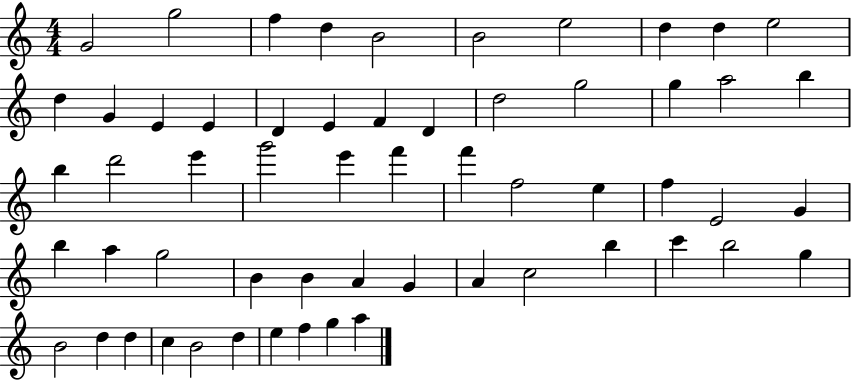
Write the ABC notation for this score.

X:1
T:
M:4/4
L:1/8
K:C
G4 g4 | f2 d2 B4 | B4 e4 | d2 d2 e4 |
d2 G2 E2 E2 | D2 E2 F2 D2 | d4 g4 | g2 a4 b2 |
b2 d'4 e'2 | g'4 e'2 f'2 | f'2 f4 e2 | f2 E4 G2 |
b2 a2 g4 | B2 B2 A2 G2 | A2 c4 b2 | c'2 b4 g2 |
B4 d2 d2 | c2 B4 d2 | e2 f2 g2 a2 |]